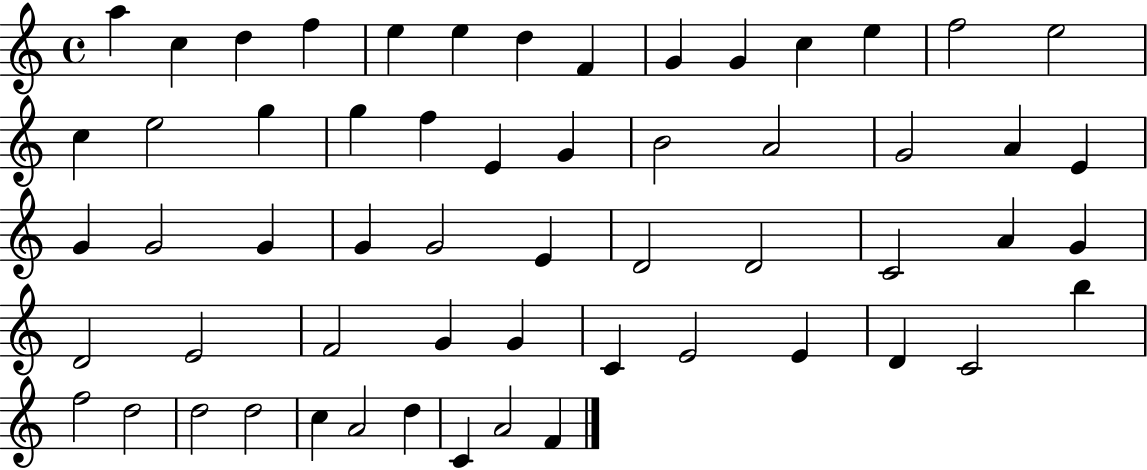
A5/q C5/q D5/q F5/q E5/q E5/q D5/q F4/q G4/q G4/q C5/q E5/q F5/h E5/h C5/q E5/h G5/q G5/q F5/q E4/q G4/q B4/h A4/h G4/h A4/q E4/q G4/q G4/h G4/q G4/q G4/h E4/q D4/h D4/h C4/h A4/q G4/q D4/h E4/h F4/h G4/q G4/q C4/q E4/h E4/q D4/q C4/h B5/q F5/h D5/h D5/h D5/h C5/q A4/h D5/q C4/q A4/h F4/q